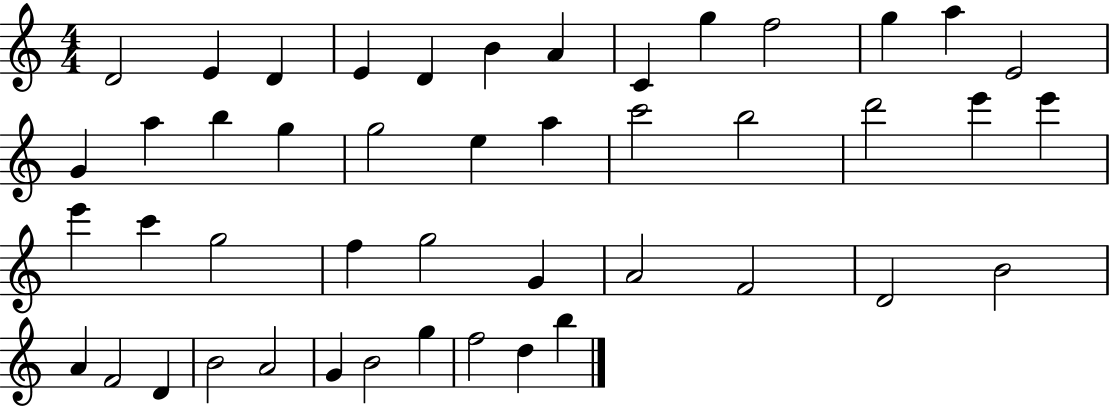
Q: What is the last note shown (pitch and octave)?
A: B5